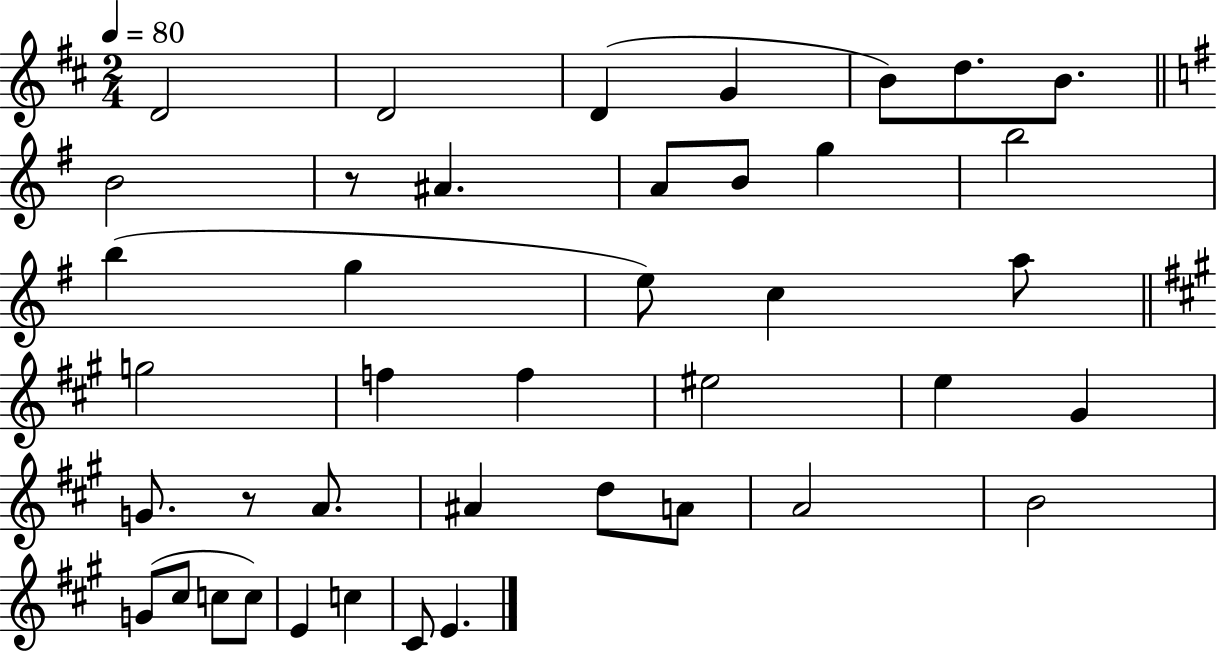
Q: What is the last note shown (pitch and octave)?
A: E4